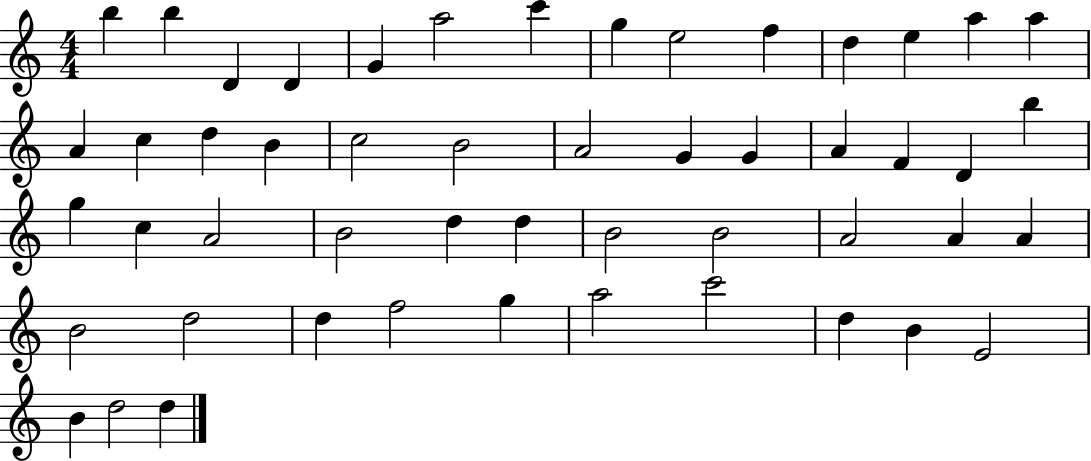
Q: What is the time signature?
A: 4/4